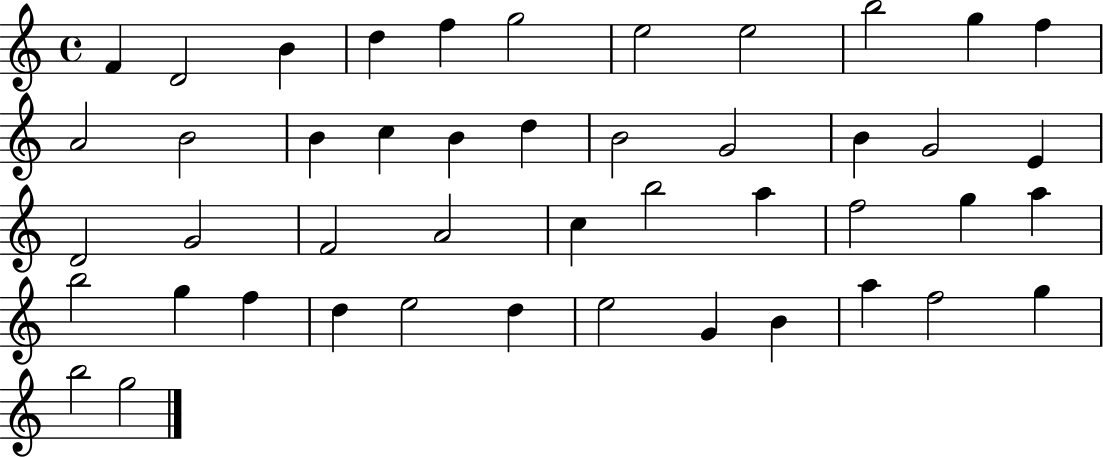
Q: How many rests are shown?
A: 0